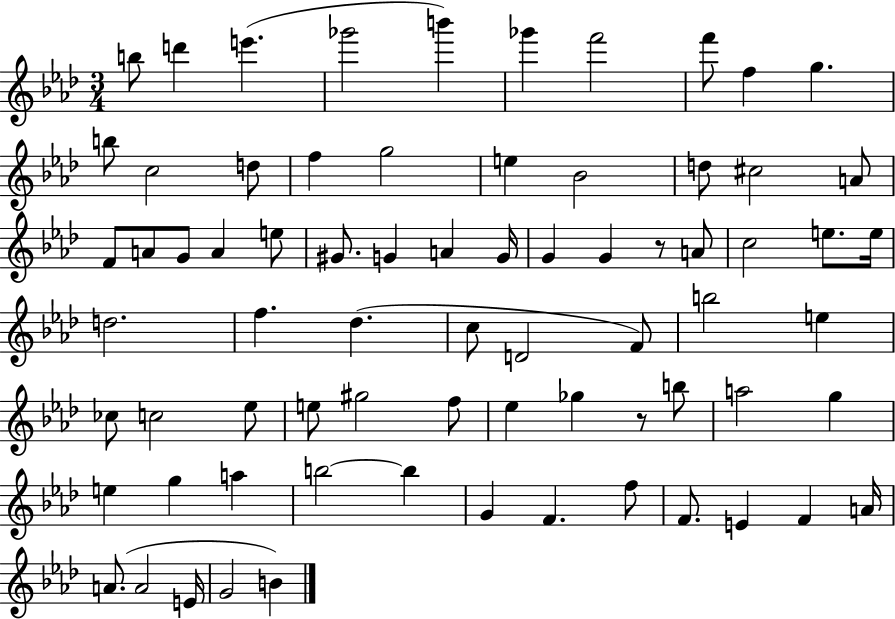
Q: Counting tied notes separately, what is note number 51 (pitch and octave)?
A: Gb5